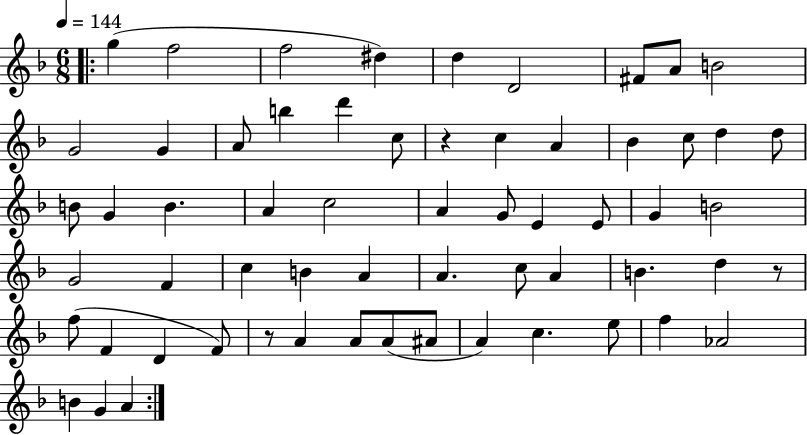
{
  \clef treble
  \numericTimeSignature
  \time 6/8
  \key f \major
  \tempo 4 = 144
  \repeat volta 2 { \bar ".|:" g''4( f''2 | f''2 dis''4) | d''4 d'2 | fis'8 a'8 b'2 | \break g'2 g'4 | a'8 b''4 d'''4 c''8 | r4 c''4 a'4 | bes'4 c''8 d''4 d''8 | \break b'8 g'4 b'4. | a'4 c''2 | a'4 g'8 e'4 e'8 | g'4 b'2 | \break g'2 f'4 | c''4 b'4 a'4 | a'4. c''8 a'4 | b'4. d''4 r8 | \break f''8( f'4 d'4 f'8) | r8 a'4 a'8 a'8( ais'8 | a'4) c''4. e''8 | f''4 aes'2 | \break b'4 g'4 a'4 | }
}